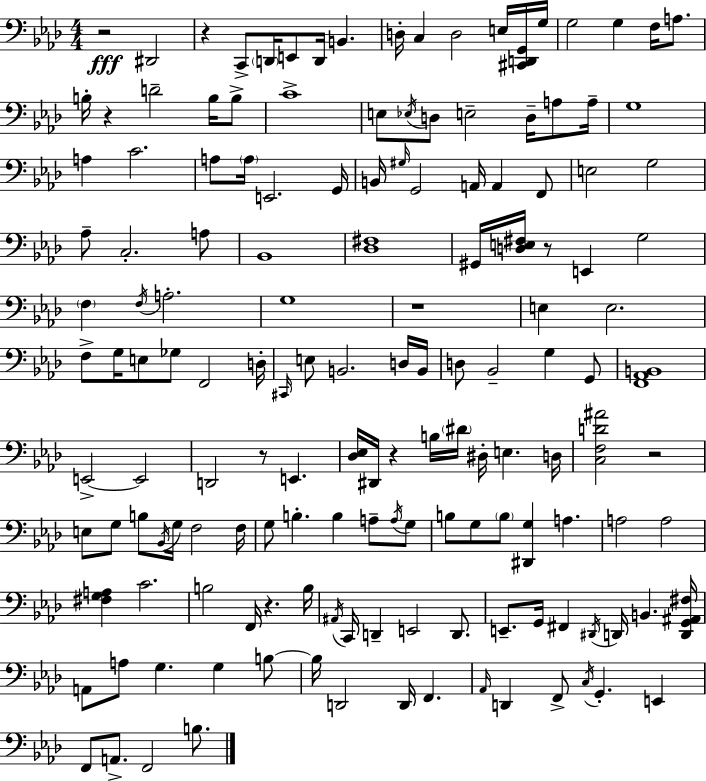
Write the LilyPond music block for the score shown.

{
  \clef bass
  \numericTimeSignature
  \time 4/4
  \key aes \major
  r2\fff dis,2 | r4 c,8-> \parenthesize d,16 e,8 d,16 b,4. | d16-. c4 d2 e16 <cis, d, g,>16 g16 | g2 g4 f16 a8. | \break b16-. r4 d'2-- b16 b8-> | c'1-> | e8 \acciaccatura { ees16 } d8 e2-- d16-- a8 a16-- | g1 | \break a4 c'2. | a8 \parenthesize a16 e,2. g,16 | b,16 \grace { gis16 } g,2 a,16 a,4 f,8 | e2 g2 | \break aes8-- c2.-. a8 | bes,1 | <des fis>1 | gis,16 <d e fis>16 r8 e,4 g2 | \break \parenthesize f4 \acciaccatura { f16 } a2.-. | g1 | r1 | e4 e2. | \break f8-> g16 e8 ges8 f,2 d16-. | \grace { cis,16 } e8 b,2. d16 b,16 | d8 bes,2-- g4 g,8 | <f, aes, b,>1 | \break e,2->~ e,2 | d,2 r8 e,4. | <des ees>16 dis,16 r4 b16 \parenthesize dis'16 dis16-. e4. d16 | <c f d' ais'>2 r2 | \break e8 g8 b8 \acciaccatura { bes,16 } g16 f2 f16 | g8 b4.-. b4 a8-- \acciaccatura { a16 } g8 | b8 g8 \parenthesize b8 <dis, g>4 a4. | a2 a2 | \break <fis g a>4 c'2. | b2 f,16 r4. b16 | \acciaccatura { ais,16 } c,16 d,4-- e,2 d,8. | e,8.-- g,16 fis,4 \acciaccatura { dis,16 } d,16 b,4. <d, g, ais, fis>16 | \break a,8 a8 g4. g4 b8~ | b16 d,2 d,16 f,4. | \grace { aes,16 } d,4 f,8-> \acciaccatura { c16 } g,4.-. e,4 | f,8 a,8.-> f,2 b8. | \break \bar "|."
}